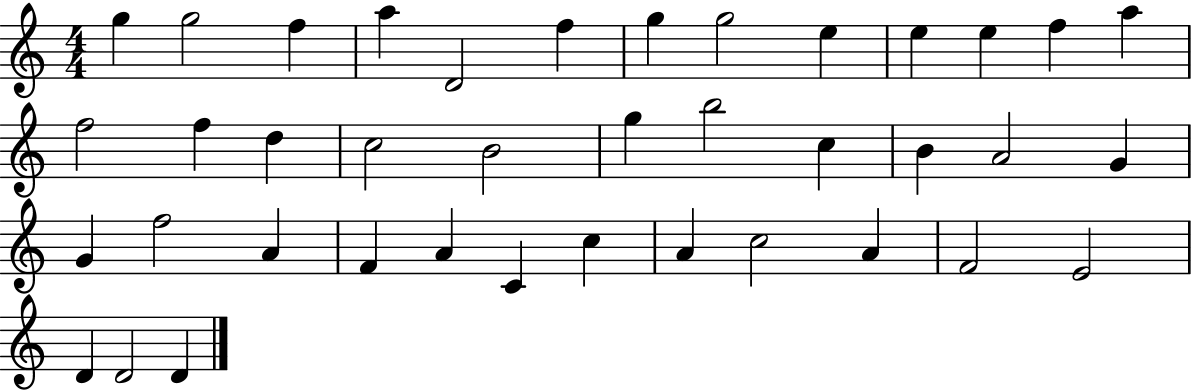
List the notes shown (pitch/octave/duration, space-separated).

G5/q G5/h F5/q A5/q D4/h F5/q G5/q G5/h E5/q E5/q E5/q F5/q A5/q F5/h F5/q D5/q C5/h B4/h G5/q B5/h C5/q B4/q A4/h G4/q G4/q F5/h A4/q F4/q A4/q C4/q C5/q A4/q C5/h A4/q F4/h E4/h D4/q D4/h D4/q